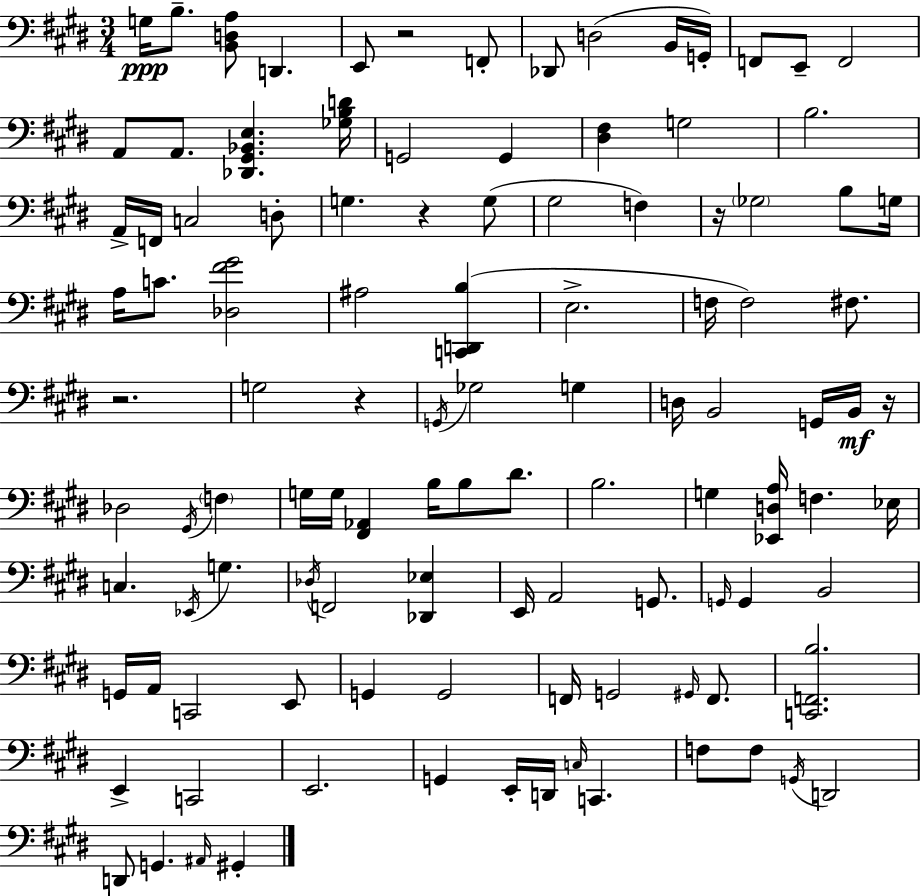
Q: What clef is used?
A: bass